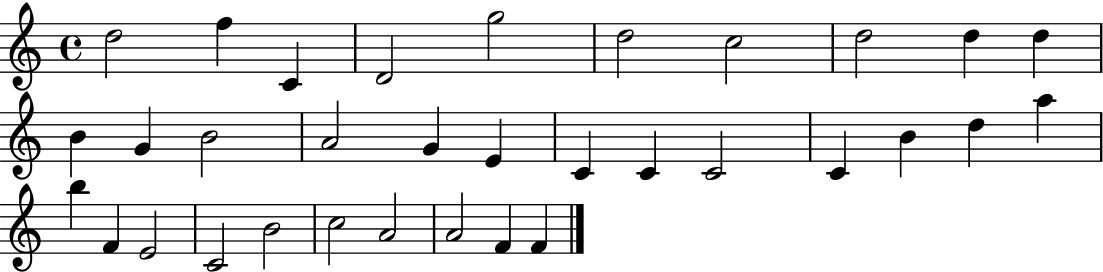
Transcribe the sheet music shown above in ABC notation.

X:1
T:
M:C
L:1/8
K:C
d4 f2 C2 | D4 g4 | d4 c4 | d4 d2 d2 |
B2 G2 B4 | A4 G2 E2 | C2 C2 C4 | C2 B2 d2 a2 |
b2 F2 E4 | C4 B4 | c4 A4 | A4 F2 F2 |]